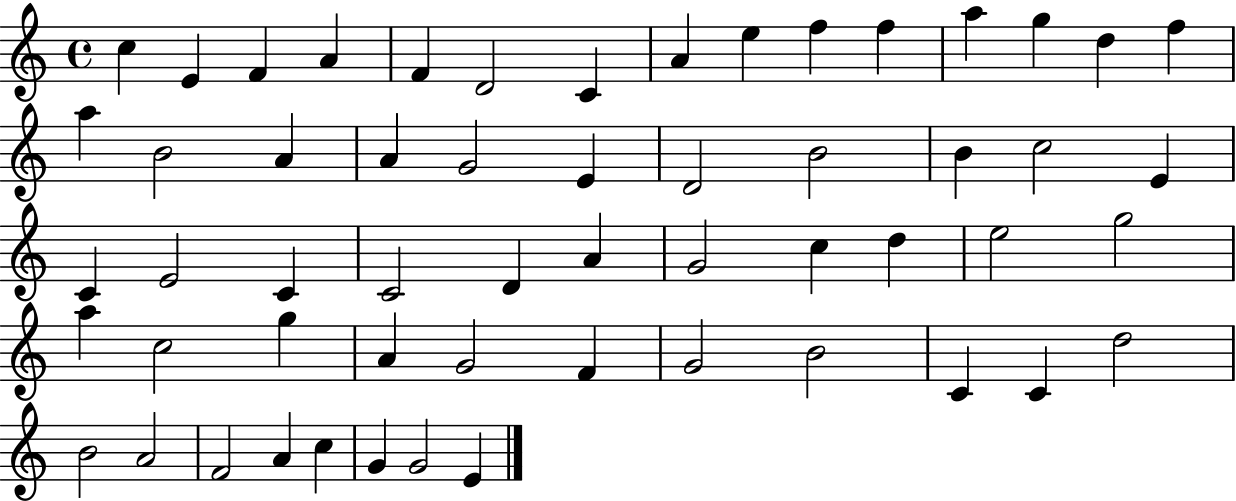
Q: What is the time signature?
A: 4/4